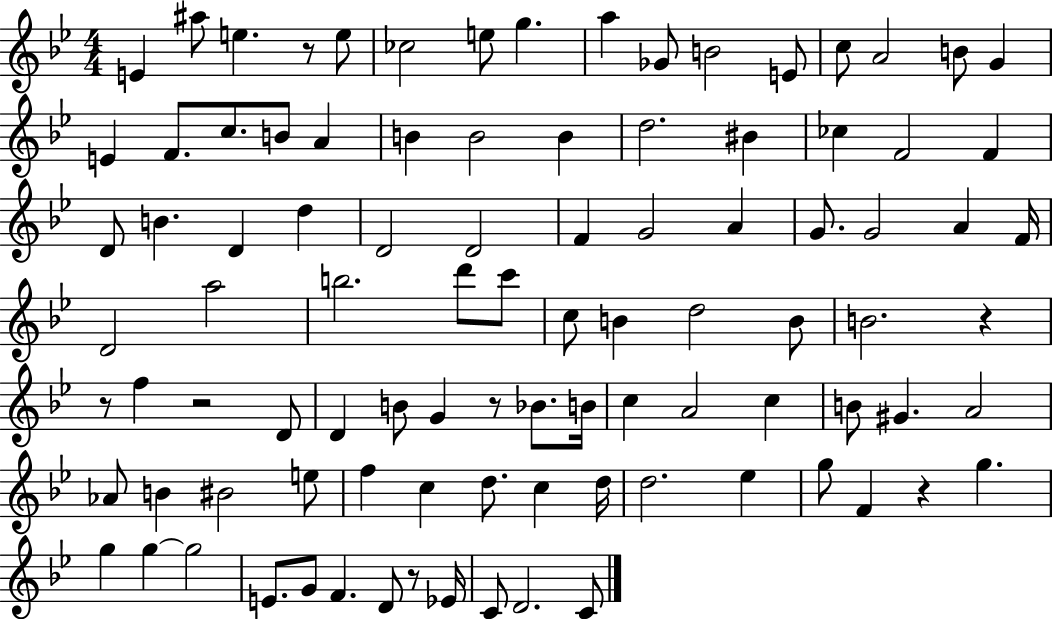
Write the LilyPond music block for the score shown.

{
  \clef treble
  \numericTimeSignature
  \time 4/4
  \key bes \major
  e'4 ais''8 e''4. r8 e''8 | ces''2 e''8 g''4. | a''4 ges'8 b'2 e'8 | c''8 a'2 b'8 g'4 | \break e'4 f'8. c''8. b'8 a'4 | b'4 b'2 b'4 | d''2. bis'4 | ces''4 f'2 f'4 | \break d'8 b'4. d'4 d''4 | d'2 d'2 | f'4 g'2 a'4 | g'8. g'2 a'4 f'16 | \break d'2 a''2 | b''2. d'''8 c'''8 | c''8 b'4 d''2 b'8 | b'2. r4 | \break r8 f''4 r2 d'8 | d'4 b'8 g'4 r8 bes'8. b'16 | c''4 a'2 c''4 | b'8 gis'4. a'2 | \break aes'8 b'4 bis'2 e''8 | f''4 c''4 d''8. c''4 d''16 | d''2. ees''4 | g''8 f'4 r4 g''4. | \break g''4 g''4~ g''2 | e'8. g'8 f'4. d'8 r8 ees'16 | c'8 d'2. c'8 | \bar "|."
}